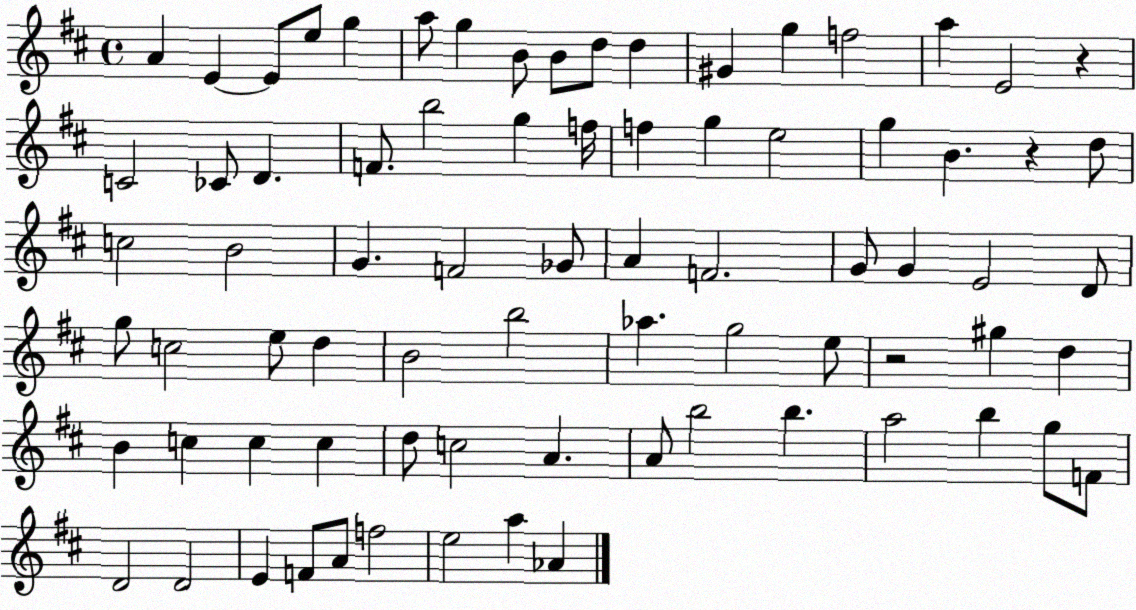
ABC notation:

X:1
T:
M:C
L:1/8
K:D
A2 E2- E e g2 | a g2 B B d d2 | ^G2 =g2 =f4 | a2 E4 z2 |
=C4 _C D3 | =F3/2 b4 g2 =f/2 | =f2 g2 e4 | g2 B3 z2 d |
=c4 B4 | G3 =F4 _G | A2 =F6 | G G2 E4 D |
g =c4 e d2 | B4 b4 | _a3 g4 e | z4 ^g2 d2 |
B2 =c2 =c2 =c2 | d =c4 A3 | A b4 b3 | a4 b2 g =F |
D4 D4 | E2 =F A =f4 | e4 a2 _A2 |]